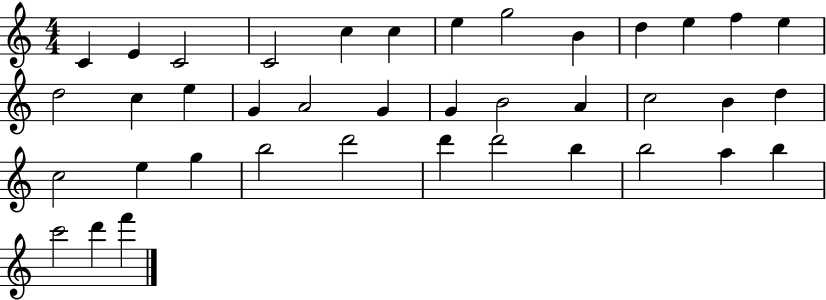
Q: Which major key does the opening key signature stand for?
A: C major